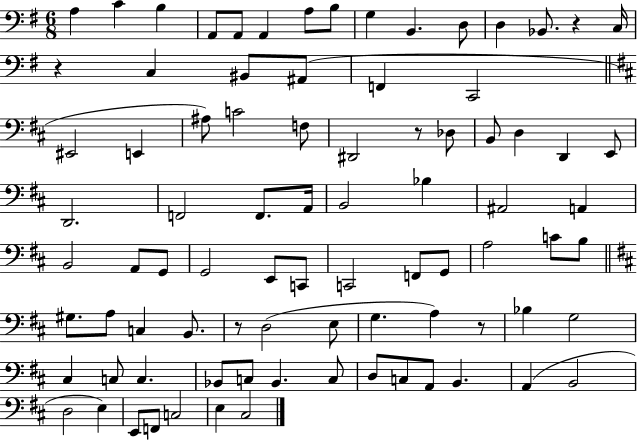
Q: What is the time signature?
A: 6/8